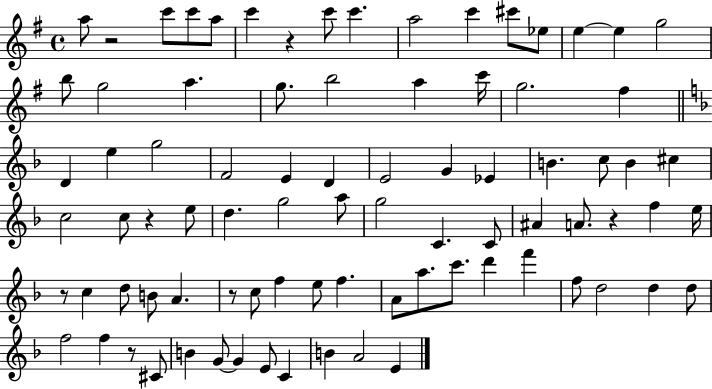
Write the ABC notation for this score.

X:1
T:
M:C
L:1/8
K:G
a z4 c' c' a | c'2 z2 c' c'3 | a4 c'2 ^c' _e | e2- e2 g4 |
b g4 a3 | g3/2 b4 a2 c'/2 | g6 f2 ||
K:Dm
D2 e2 g4 | F4 E2 D2 | E4 G2 _E2 | =B3 c =B2 ^c2 |
c4 c z2 e | d3 g4 a | g4 C3 C | ^A2 =A3/2 z2 f2 e/2 |
z c2 d =B A3 | z c f2 e f3 | A a3/2 c'3/2 d'2 f'2 | f d4 d2 d |
f4 f2 z ^C | =B2 G- G2 E C2 | =B2 A4 E2 |]